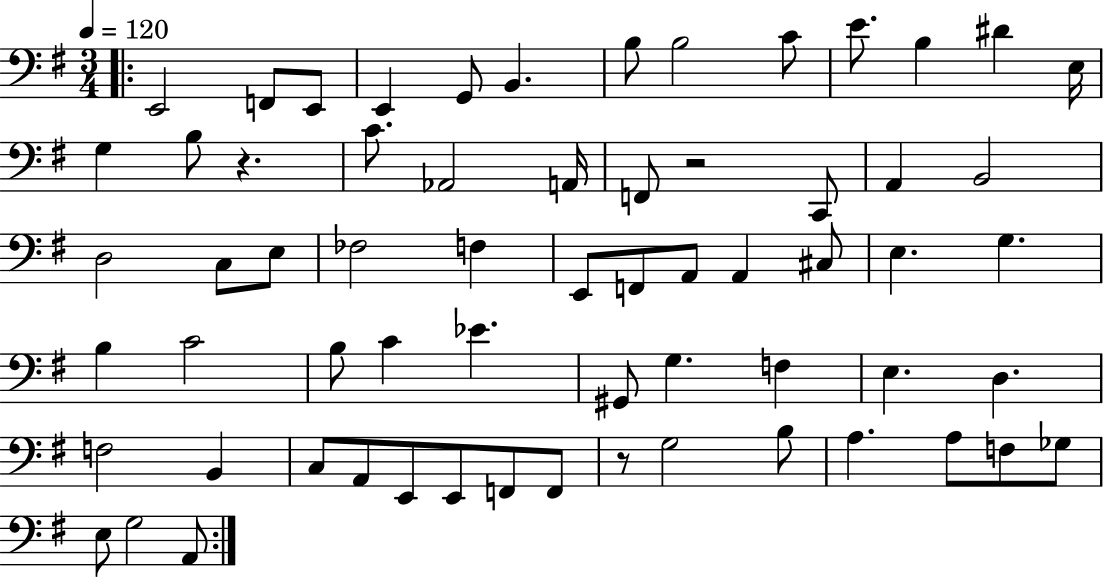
E2/h F2/e E2/e E2/q G2/e B2/q. B3/e B3/h C4/e E4/e. B3/q D#4/q E3/s G3/q B3/e R/q. C4/e. Ab2/h A2/s F2/e R/h C2/e A2/q B2/h D3/h C3/e E3/e Fb3/h F3/q E2/e F2/e A2/e A2/q C#3/e E3/q. G3/q. B3/q C4/h B3/e C4/q Eb4/q. G#2/e G3/q. F3/q E3/q. D3/q. F3/h B2/q C3/e A2/e E2/e E2/e F2/e F2/e R/e G3/h B3/e A3/q. A3/e F3/e Gb3/e E3/e G3/h A2/e